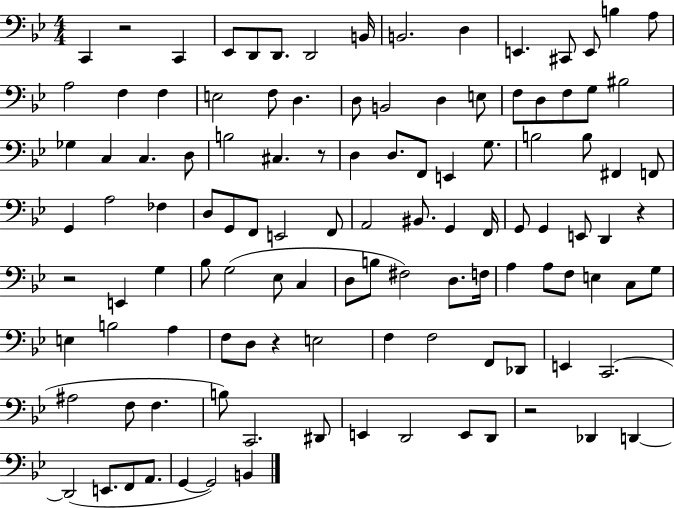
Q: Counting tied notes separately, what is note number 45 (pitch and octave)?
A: G2